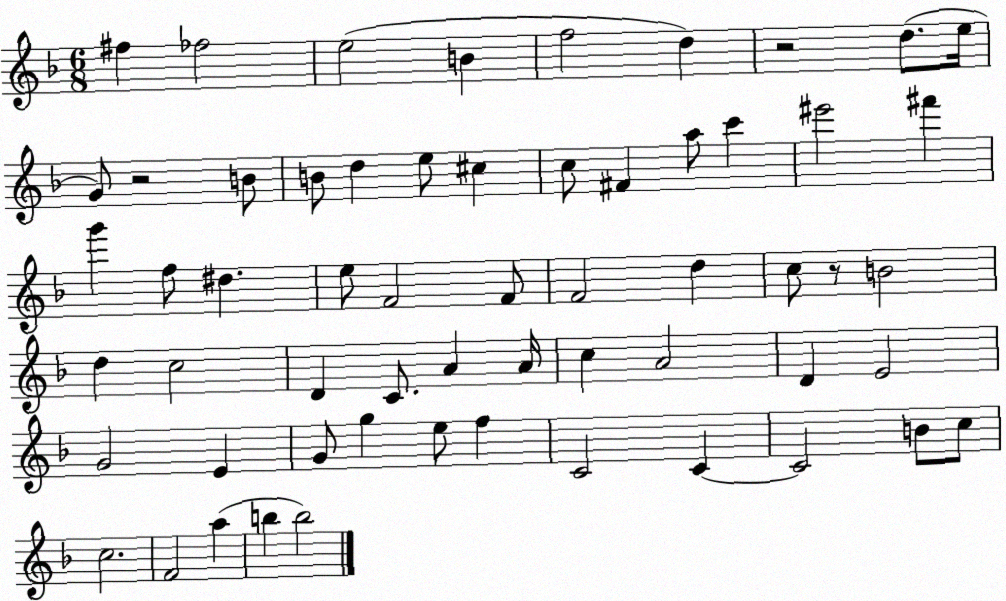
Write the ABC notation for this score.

X:1
T:
M:6/8
L:1/8
K:F
^f2 _f4 | (e4 =B2 | f4 d2) | z4 (d3/2 e/2 |
G) z4 =B | =B d2 e ^c2 | c ^F2 a c'2 | ^e'4 ^f'2 |
g'2 f ^d3 | e F4 F | F4 d2 | c z =B4 |
d2 c4 | D2 C3/2 A2 A/2 | c2 A4 | D2 E4 |
G4 E2 | G g2 e f2 | C4 C2- | C4 =B c |
c6 | F4 (a2 | =b2 =b4) |]